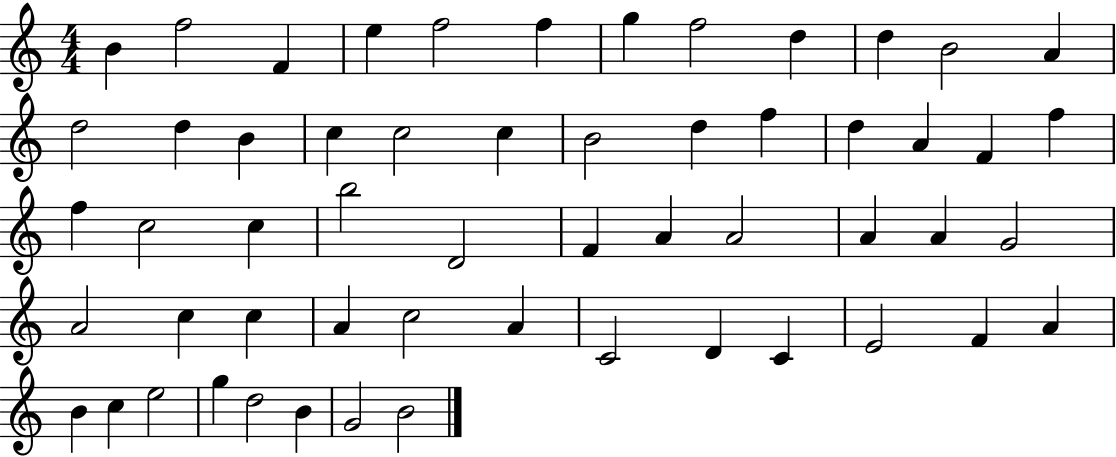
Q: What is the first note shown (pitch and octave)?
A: B4